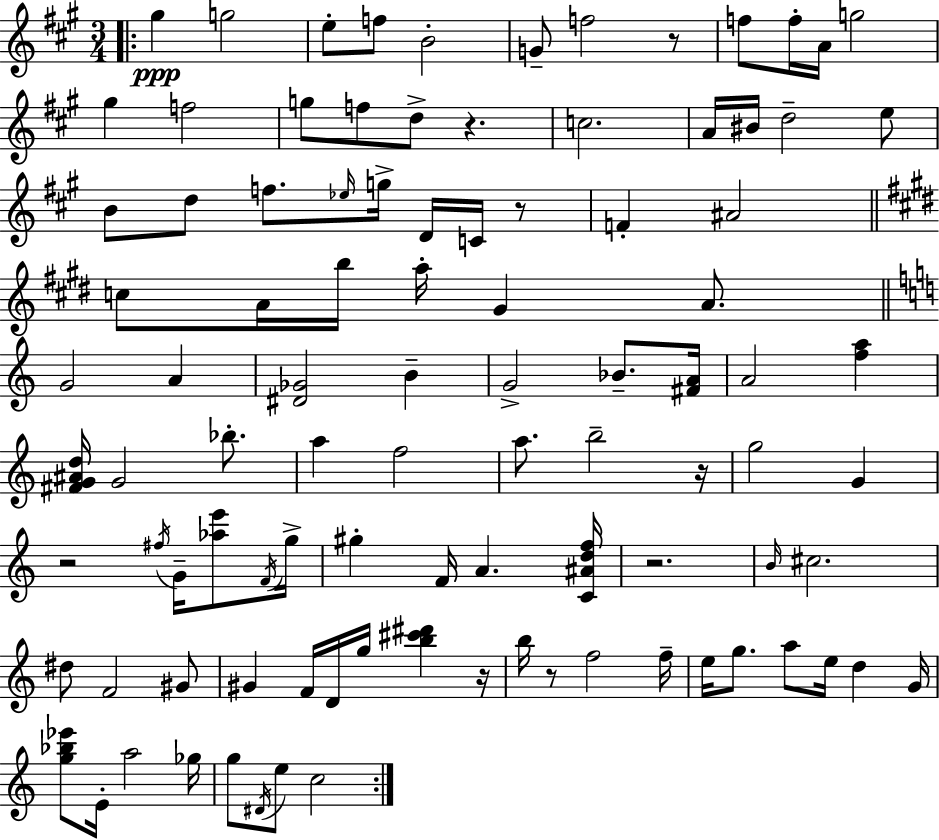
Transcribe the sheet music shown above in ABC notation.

X:1
T:
M:3/4
L:1/8
K:A
|: !ppp!g2 =g4 | .e =f .B4 | !tenuto!=G =f4 z | =f .=f/2 A/2 =g4 |
g2 =f4 | =g =f !accent!d z3 | =c6 | A/2 ^B/2 !tenuto!d4 e |
B d =f3/2 {_e/2} !accent!=g/2 D/2 =C/2 z | .=F2 ^A4 ||
K:E
=c A/2 b/2 .a/2 G2 A3/2 ||
K:Am
G4 A2 | [^D_G]4 !tenuto!B2 | !accent!G4 !tenuto!_B3/2 [^FA]/2 | A4 [fa]2 |
[^FG^Ad]/2 G4 ._b3/2 | a2 f4 | a3/2 !tenuto!b4 z/2 | g4 G2 |
z4 {/^f/2} !tenuto!G/2 [_ae'] {/=F/2} !accent!g/2 | .^g2 F/2 A3 [C^Adf]/2 | z6 | {B/2} ^c6 |
^d F4 ^G | ^G2 F/2 D/2 =g/2 [b^c'^d']2 z/2 | b/2 z f4 !tenuto!f/2 | e/2 g3/2 a e/2 d2 G/2 |
[g_b_e'] .=E/2 a4 _g/2 | g {/^D/2} e c4 :|